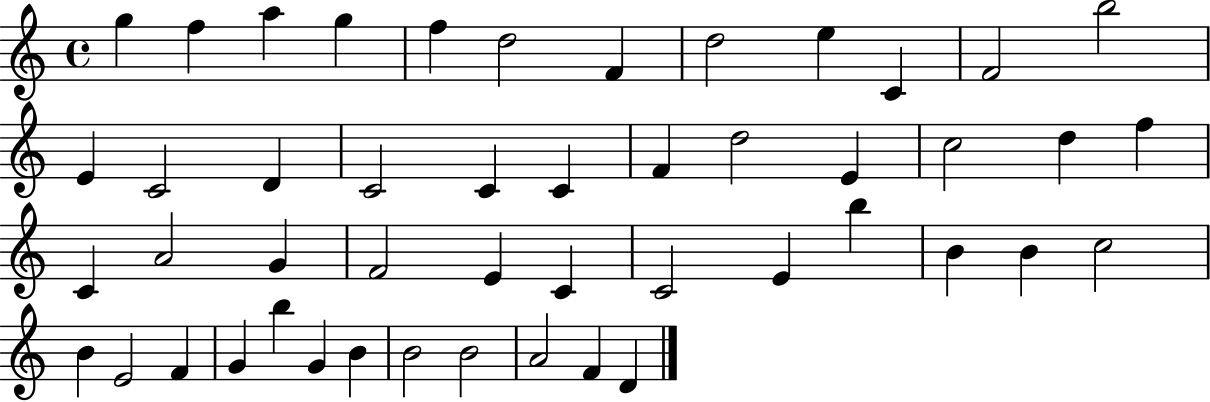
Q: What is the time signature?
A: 4/4